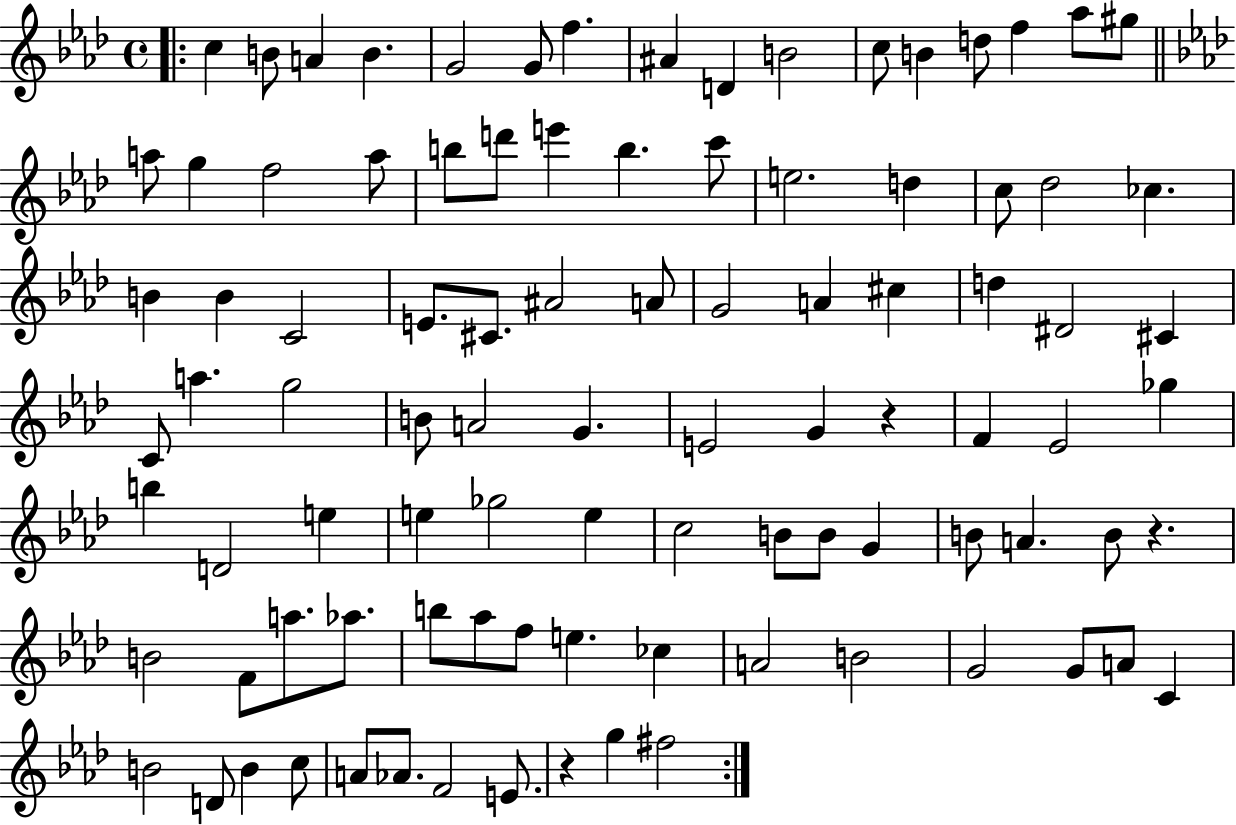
X:1
T:
M:C
L:1/8
K:Ab
|: c2 =B =A2 =B3 | G4 G f3 | ^A2 =D2 =B4 | c =B2 =d f2 a ^g ||
K:Ab
=a g2 f4 =a | =b =d' =e'2 =b3 c' | =e6 =d2 | c d4 _c3 |
=B2 =B2 C4 | =E3/2 ^C3/2 ^A4 =A | G4 =A2 ^c2 | =d2 ^D4 ^C2 |
C =a3 g4 | =B =A4 G3 | =E4 G2 z2 | F2 E4 _g2 |
=b2 =D4 =e2 | =e2 _g4 =e2 | c4 =B =B G2 | =B =A3 =B z3 |
=B4 F =a3/2 _a3/2 | =b a f =e3 _c2 | =A4 =B4 | G4 G =A C2 |
=B4 =D =B2 c | =A _A3/2 F4 =E3/2 | z2 g2 ^f4 :|